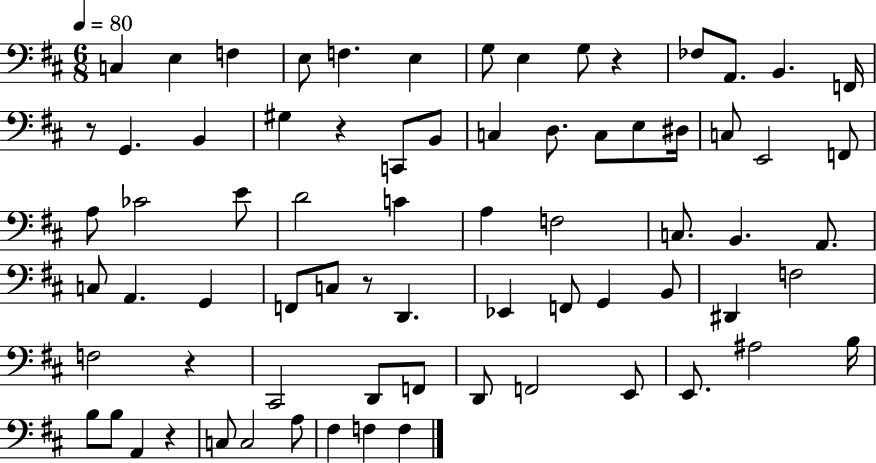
C3/q E3/q F3/q E3/e F3/q. E3/q G3/e E3/q G3/e R/q Fb3/e A2/e. B2/q. F2/s R/e G2/q. B2/q G#3/q R/q C2/e B2/e C3/q D3/e. C3/e E3/e D#3/s C3/e E2/h F2/e A3/e Cb4/h E4/e D4/h C4/q A3/q F3/h C3/e. B2/q. A2/e. C3/e A2/q. G2/q F2/e C3/e R/e D2/q. Eb2/q F2/e G2/q B2/e D#2/q F3/h F3/h R/q C#2/h D2/e F2/e D2/e F2/h E2/e E2/e. A#3/h B3/s B3/e B3/e A2/q R/q C3/e C3/h A3/e F#3/q F3/q F3/q